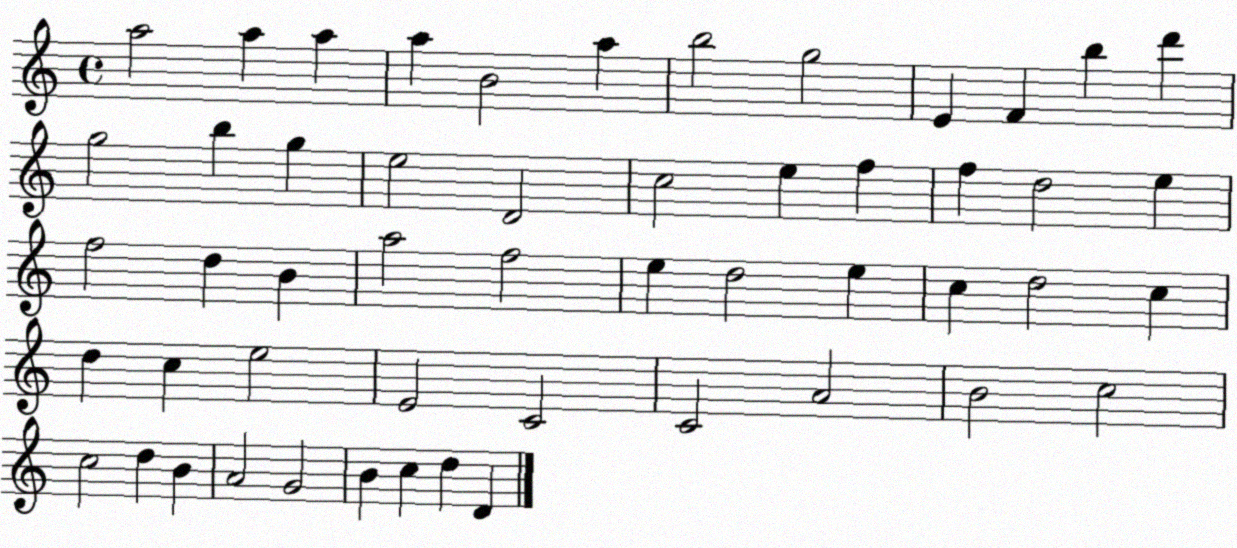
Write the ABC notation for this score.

X:1
T:
M:C
L:1/8
K:C
a4 a2 a2 | a2 B4 a2 | b4 g4 | E2 F2 b2 d'2 |
g4 b2 g2 | e4 D4 | c4 e2 f2 | f2 d4 e2 |
f4 d2 B2 | a4 f4 | e2 d4 e2 | c2 d4 c2 |
d2 c2 e4 | E4 C4 | C4 A4 | B4 c4 |
c4 d2 B2 | A4 G4 | B2 c2 d2 D2 |]